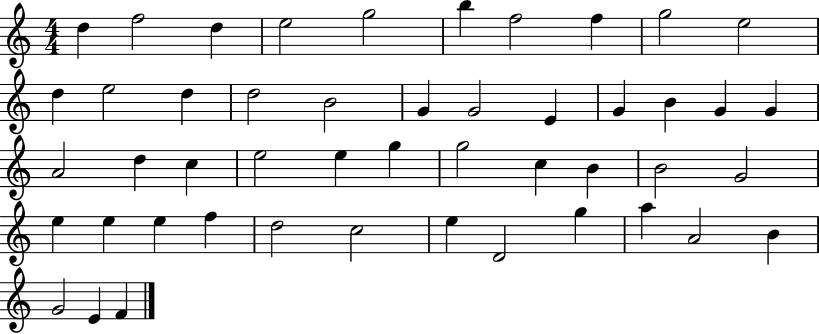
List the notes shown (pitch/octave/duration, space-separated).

D5/q F5/h D5/q E5/h G5/h B5/q F5/h F5/q G5/h E5/h D5/q E5/h D5/q D5/h B4/h G4/q G4/h E4/q G4/q B4/q G4/q G4/q A4/h D5/q C5/q E5/h E5/q G5/q G5/h C5/q B4/q B4/h G4/h E5/q E5/q E5/q F5/q D5/h C5/h E5/q D4/h G5/q A5/q A4/h B4/q G4/h E4/q F4/q